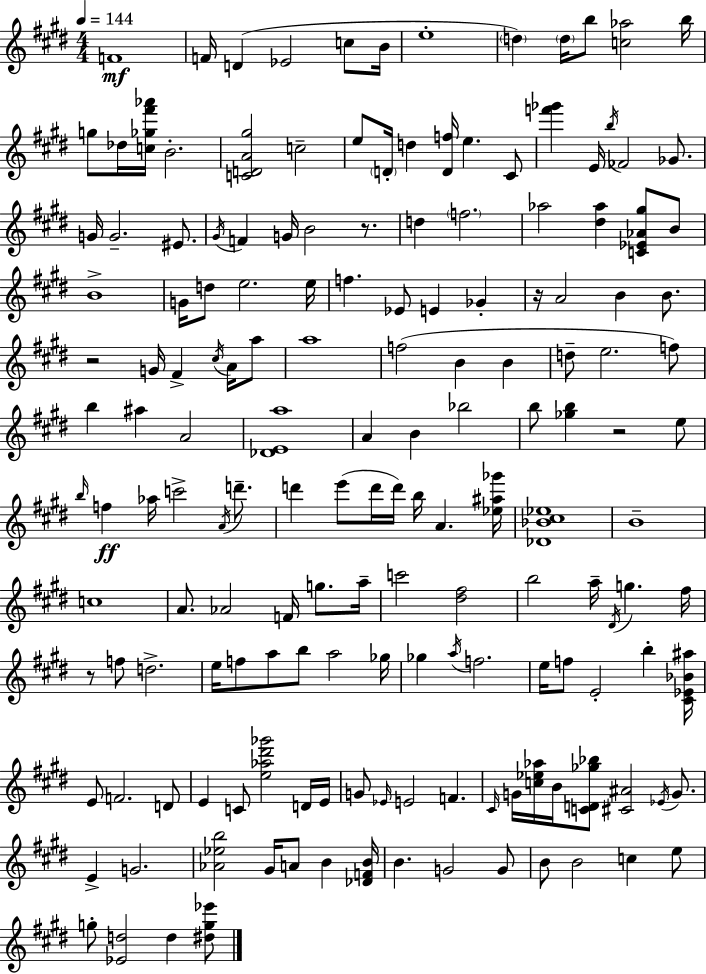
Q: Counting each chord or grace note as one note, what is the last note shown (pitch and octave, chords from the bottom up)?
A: [D#5,G5,Eb6]